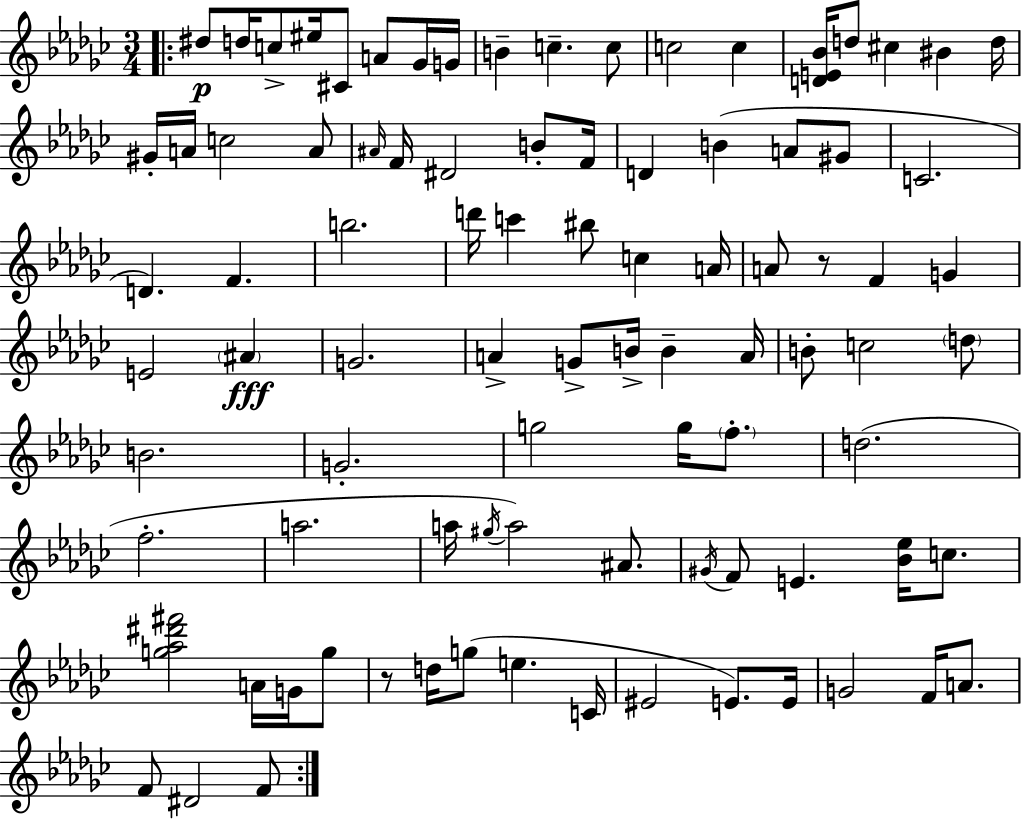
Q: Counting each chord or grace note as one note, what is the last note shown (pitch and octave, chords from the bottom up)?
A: F4